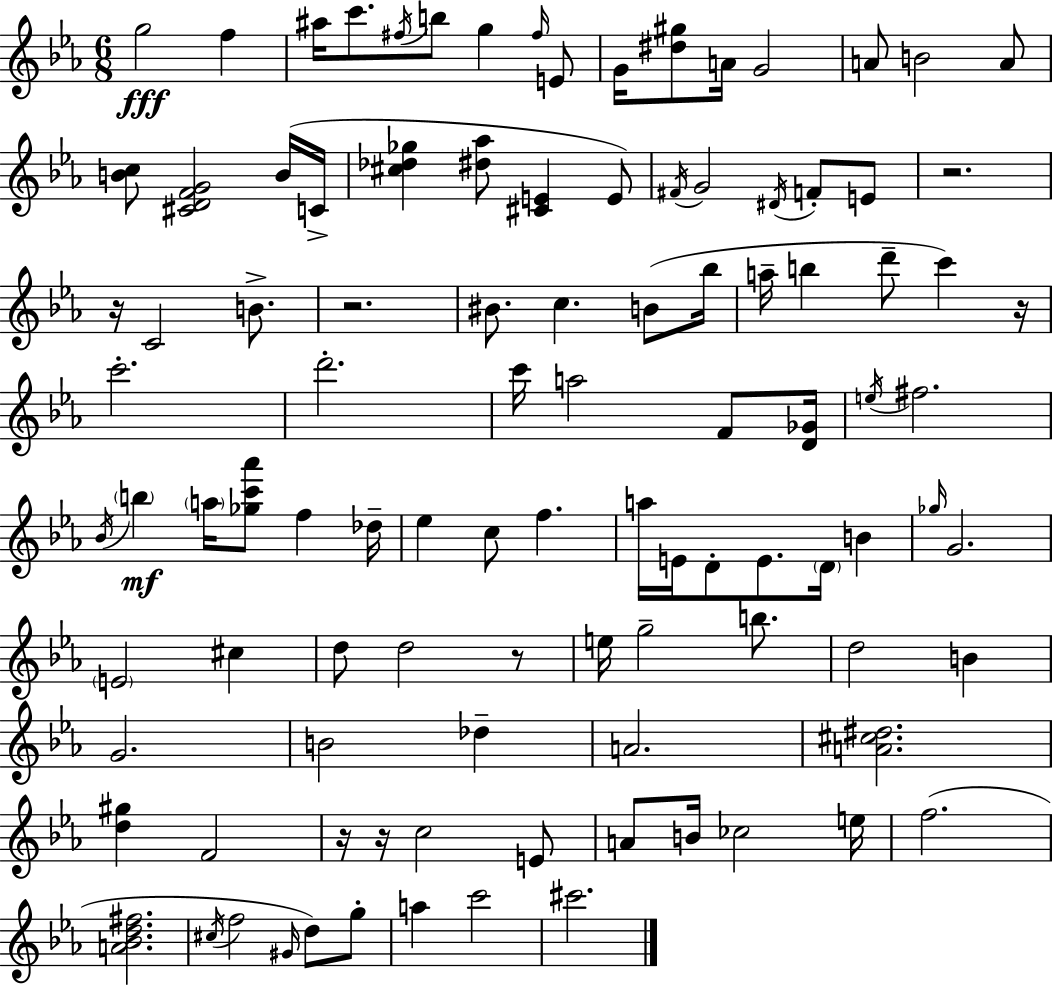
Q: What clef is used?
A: treble